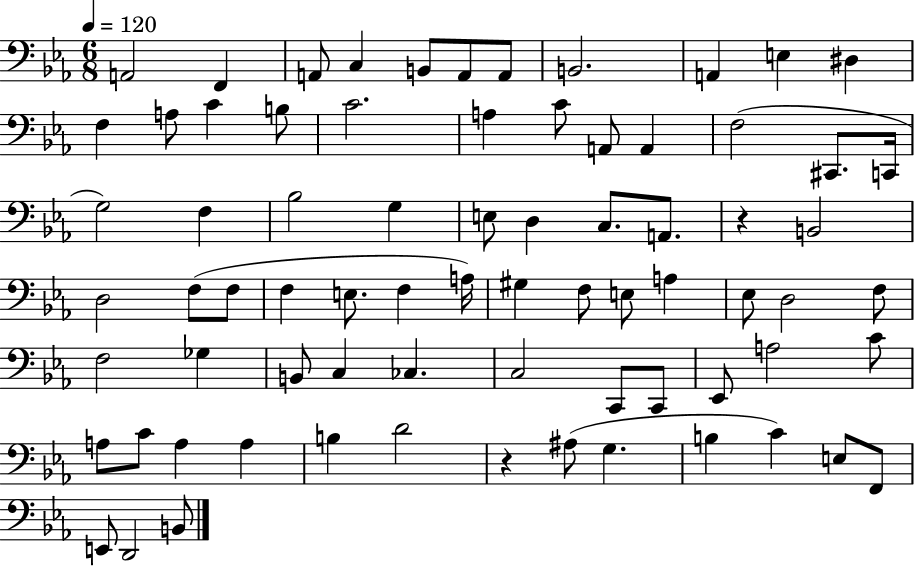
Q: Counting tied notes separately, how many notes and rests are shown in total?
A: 74